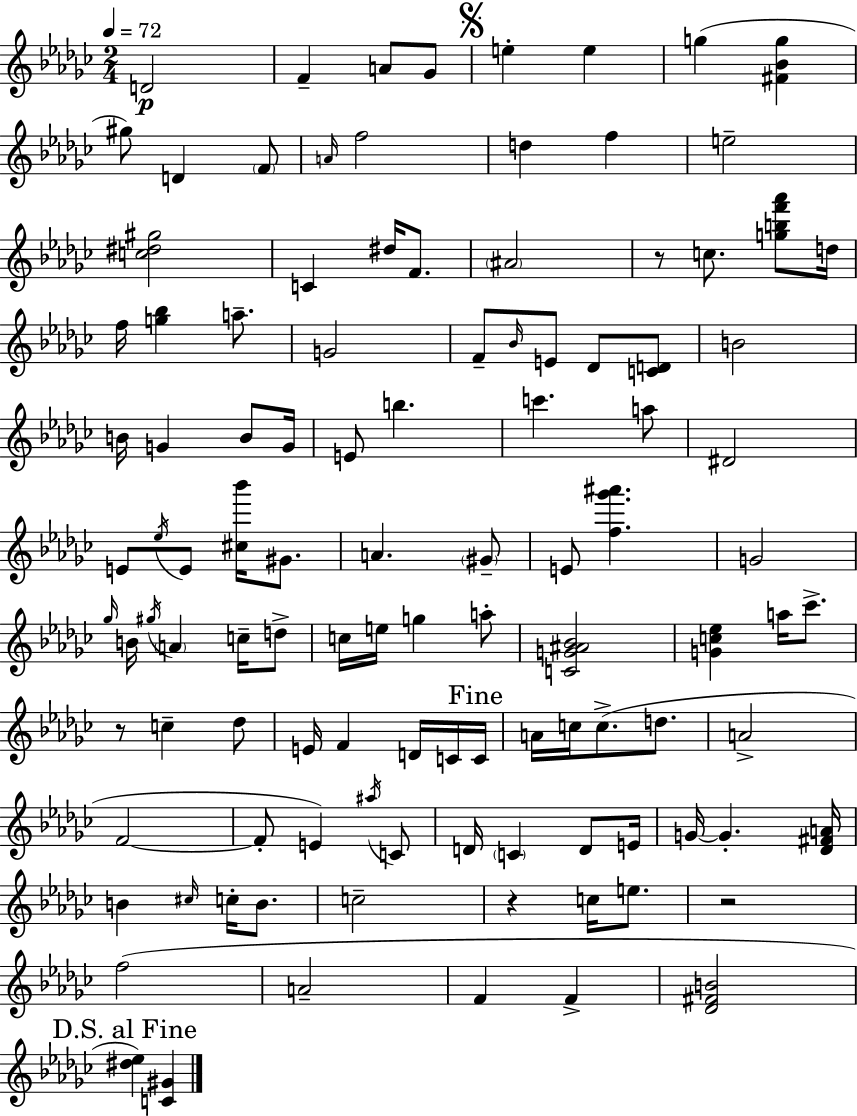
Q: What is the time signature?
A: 2/4